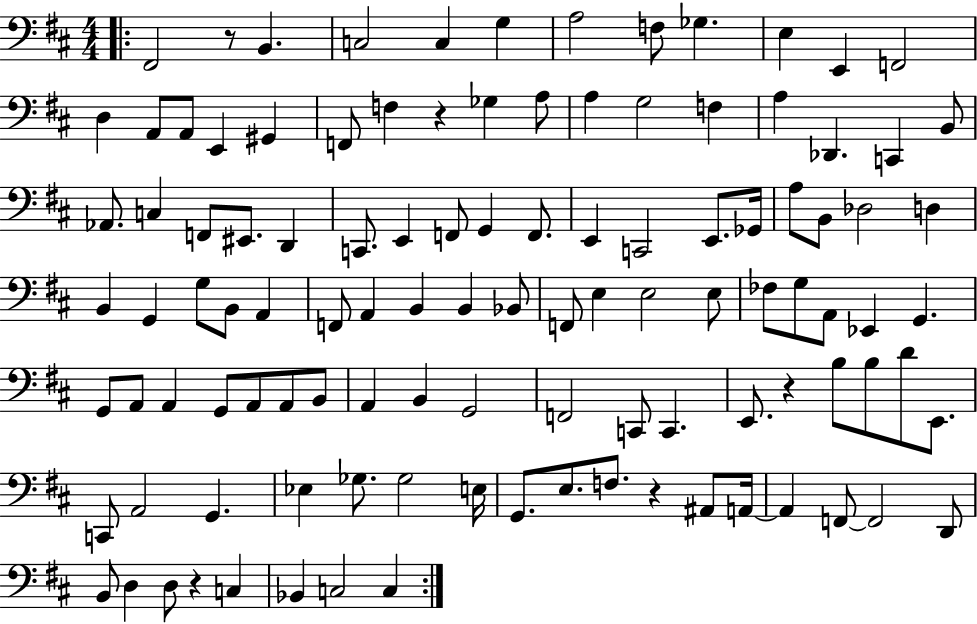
F#2/h R/e B2/q. C3/h C3/q G3/q A3/h F3/e Gb3/q. E3/q E2/q F2/h D3/q A2/e A2/e E2/q G#2/q F2/e F3/q R/q Gb3/q A3/e A3/q G3/h F3/q A3/q Db2/q. C2/q B2/e Ab2/e. C3/q F2/e E#2/e. D2/q C2/e. E2/q F2/e G2/q F2/e. E2/q C2/h E2/e. Gb2/s A3/e B2/e Db3/h D3/q B2/q G2/q G3/e B2/e A2/q F2/e A2/q B2/q B2/q Bb2/e F2/e E3/q E3/h E3/e Fb3/e G3/e A2/e Eb2/q G2/q. G2/e A2/e A2/q G2/e A2/e A2/e B2/e A2/q B2/q G2/h F2/h C2/e C2/q. E2/e. R/q B3/e B3/e D4/e E2/e. C2/e A2/h G2/q. Eb3/q Gb3/e. Gb3/h E3/s G2/e. E3/e. F3/e. R/q A#2/e A2/s A2/q F2/e F2/h D2/e B2/e D3/q D3/e R/q C3/q Bb2/q C3/h C3/q